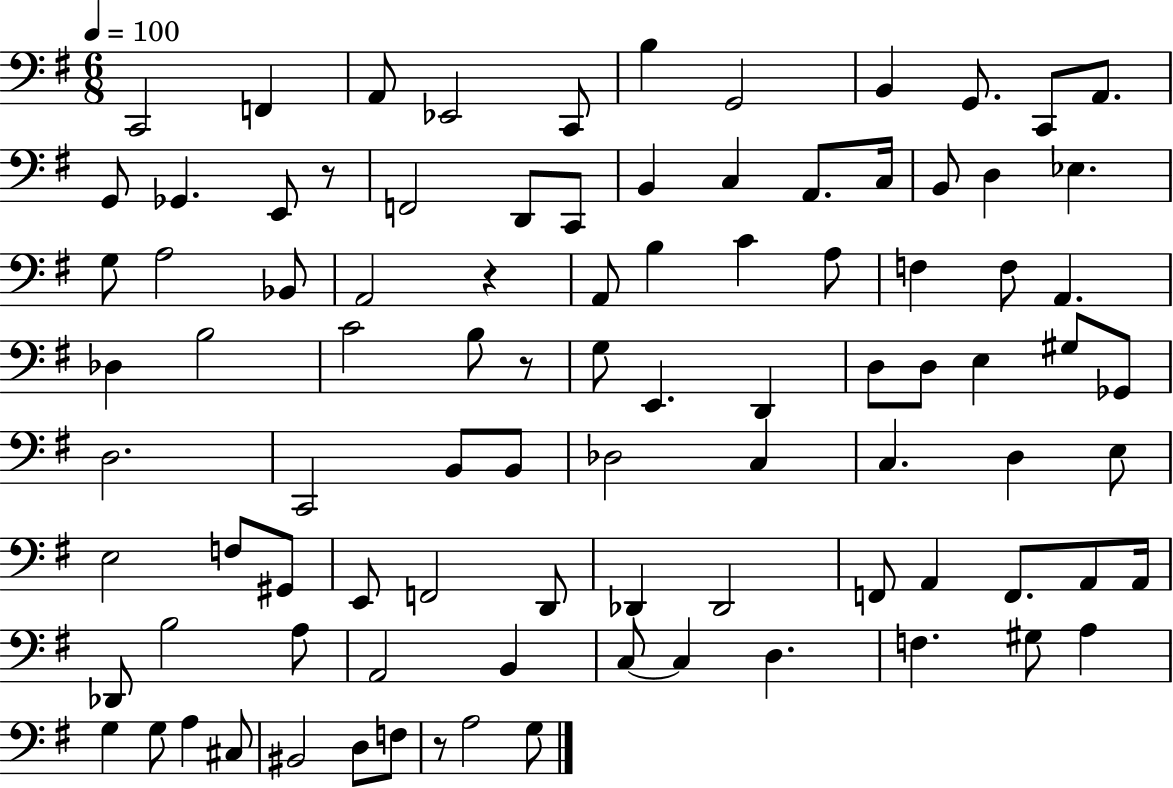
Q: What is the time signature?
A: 6/8